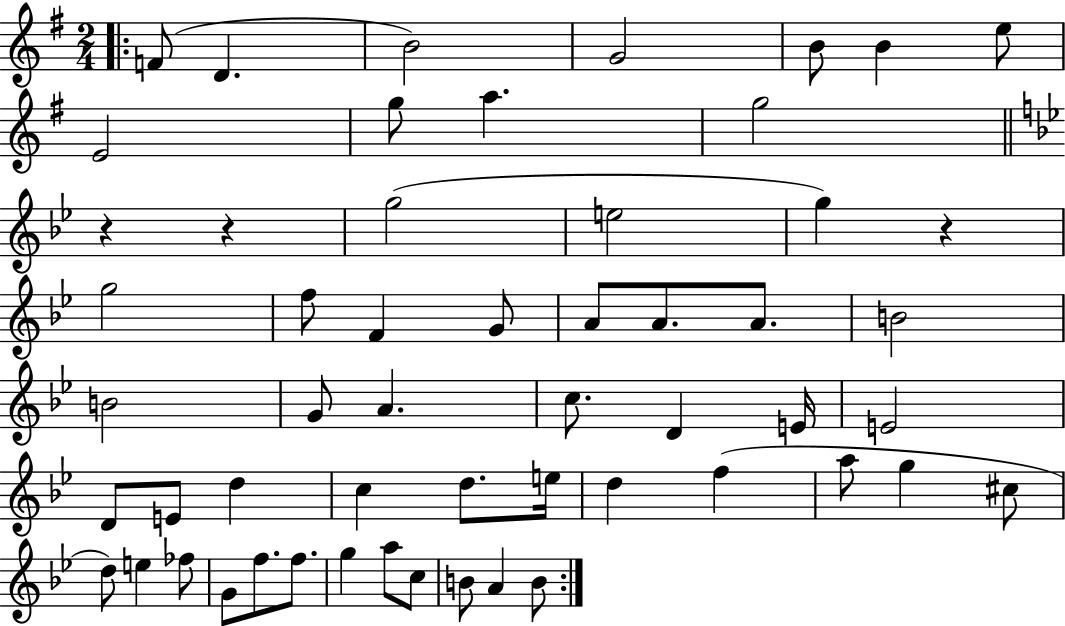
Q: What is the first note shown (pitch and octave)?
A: F4